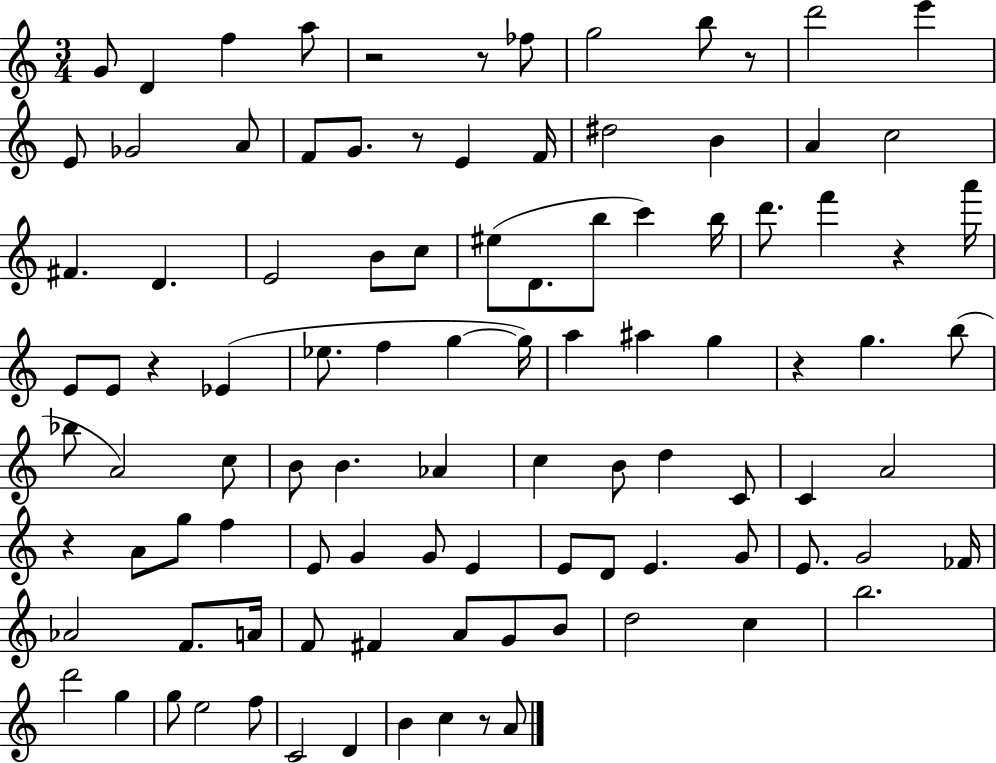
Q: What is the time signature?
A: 3/4